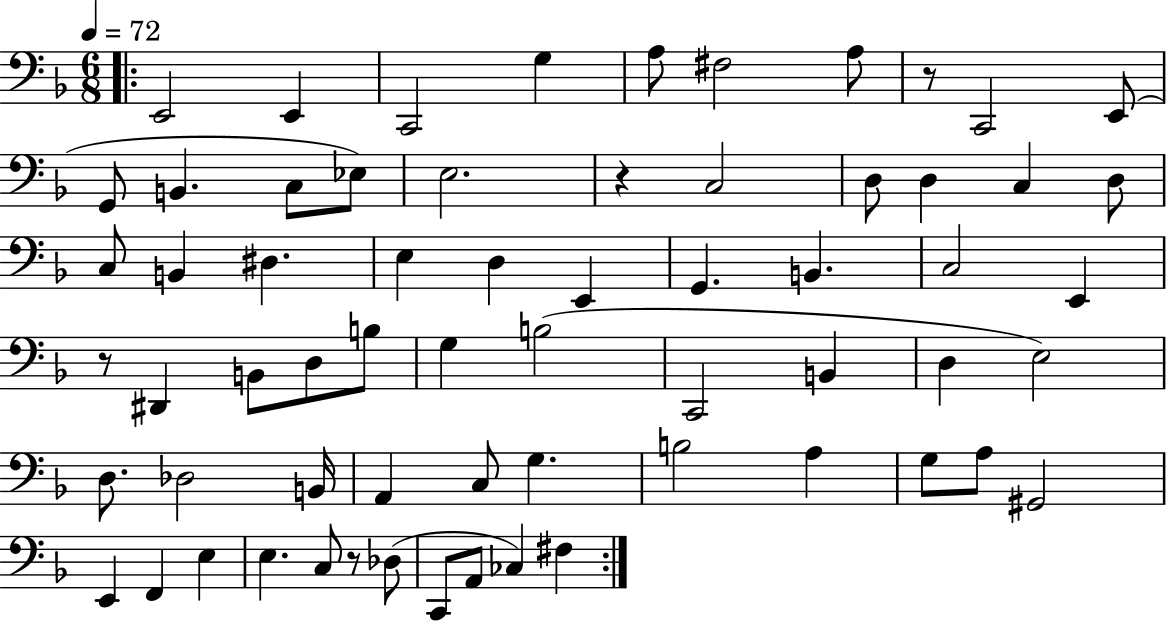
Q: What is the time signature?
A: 6/8